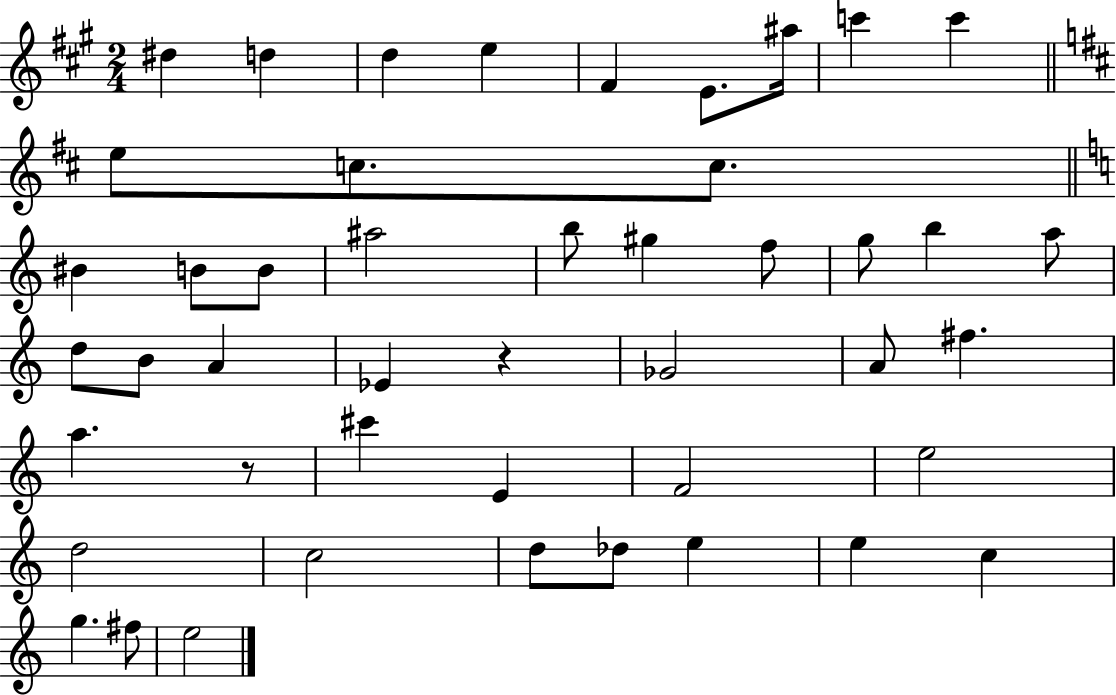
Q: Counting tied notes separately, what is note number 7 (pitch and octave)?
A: A#5